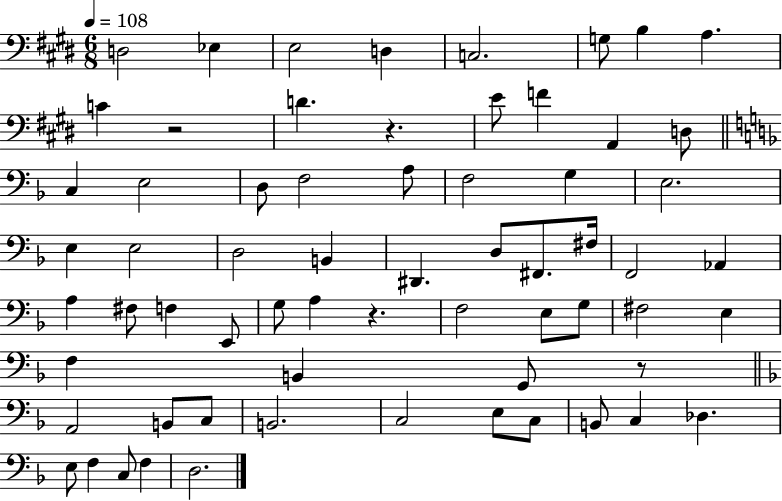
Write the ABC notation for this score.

X:1
T:
M:6/8
L:1/8
Q:1/4=108
K:E clef=bass
=D,4 _E,2 | E,4 =D,2 | =C,6 | =G, B,2 A,3 |
=C2 z4 | =D3 z3 | E =F2 A,,2 =D, ||
K:Dm clef=bass
C,2 E,4 | D, F,4 A, | F,4 G,2 | E,6 |
E,2 E,4 | D,4 =B,,2 | ^D,,3 =D, ^F,,3/2 ^F,/2 | F,,4 _A,,2 |
A,2 ^F, =F,2 E,, | G, A,2 z3 | F,4 E, G, | ^F,4 E,2 |
F,2 =B,,2 G,, z ||
K:F clef=bass
A,,4 =B,, C, | =B,,6 | C,4 E, C, | =B,, C,2 _D,3 |
E, F,2 C, F,2 | D,6 |]